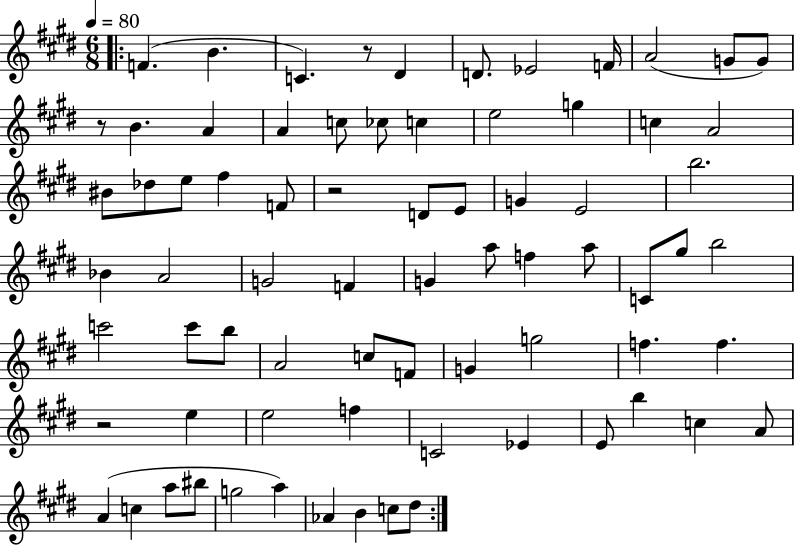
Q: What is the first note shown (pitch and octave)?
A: F4